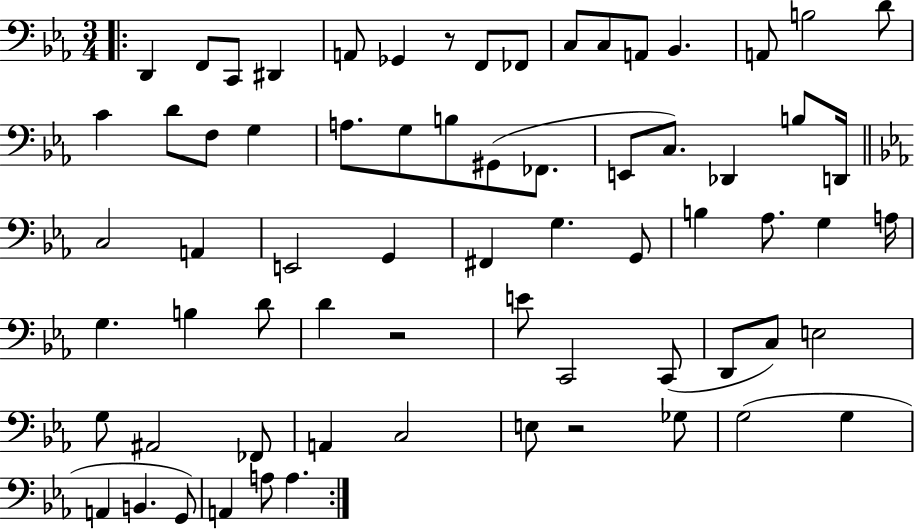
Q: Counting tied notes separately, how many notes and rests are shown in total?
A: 68